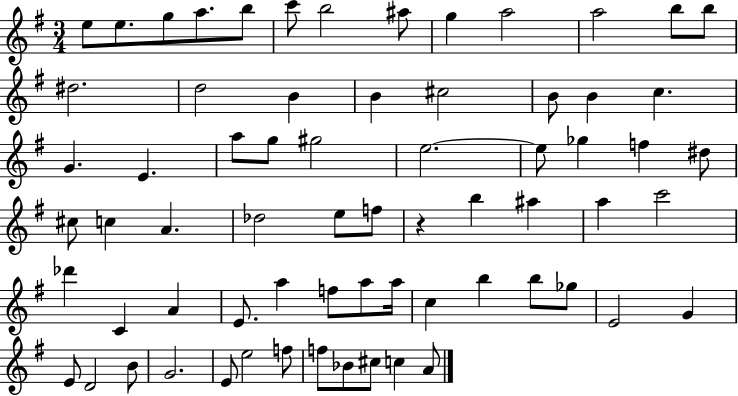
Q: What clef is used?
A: treble